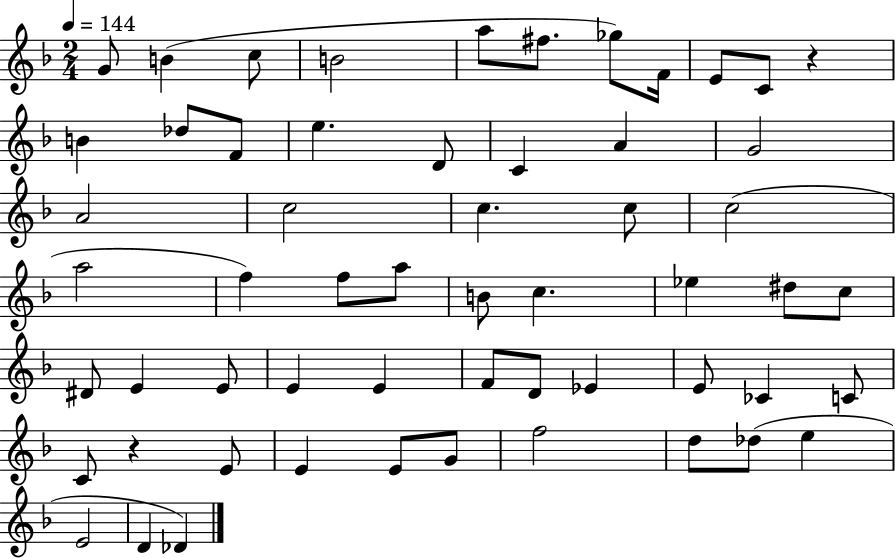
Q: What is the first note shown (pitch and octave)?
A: G4